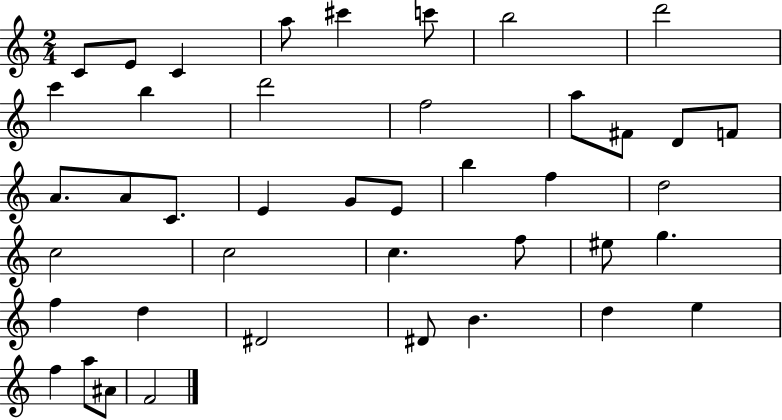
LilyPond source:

{
  \clef treble
  \numericTimeSignature
  \time 2/4
  \key c \major
  c'8 e'8 c'4 | a''8 cis'''4 c'''8 | b''2 | d'''2 | \break c'''4 b''4 | d'''2 | f''2 | a''8 fis'8 d'8 f'8 | \break a'8. a'8 c'8. | e'4 g'8 e'8 | b''4 f''4 | d''2 | \break c''2 | c''2 | c''4. f''8 | eis''8 g''4. | \break f''4 d''4 | dis'2 | dis'8 b'4. | d''4 e''4 | \break f''4 a''8 ais'8 | f'2 | \bar "|."
}